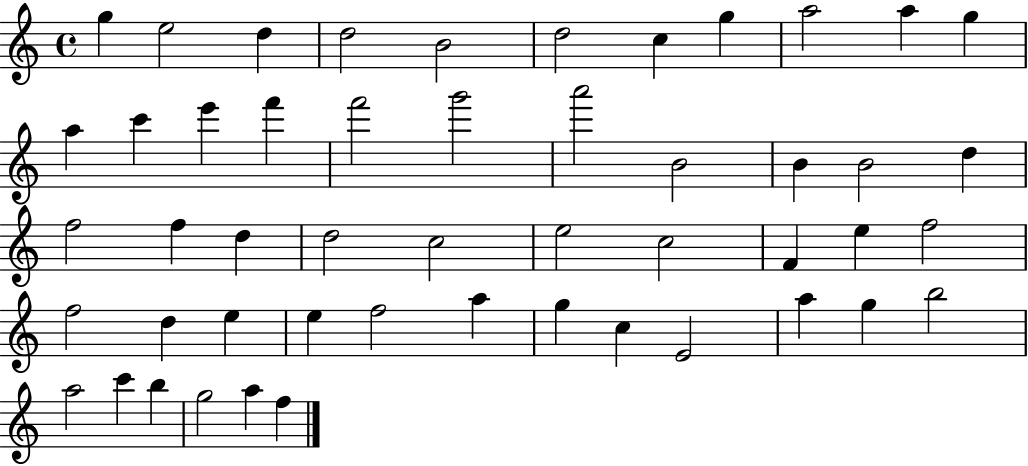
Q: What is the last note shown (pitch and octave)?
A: F5